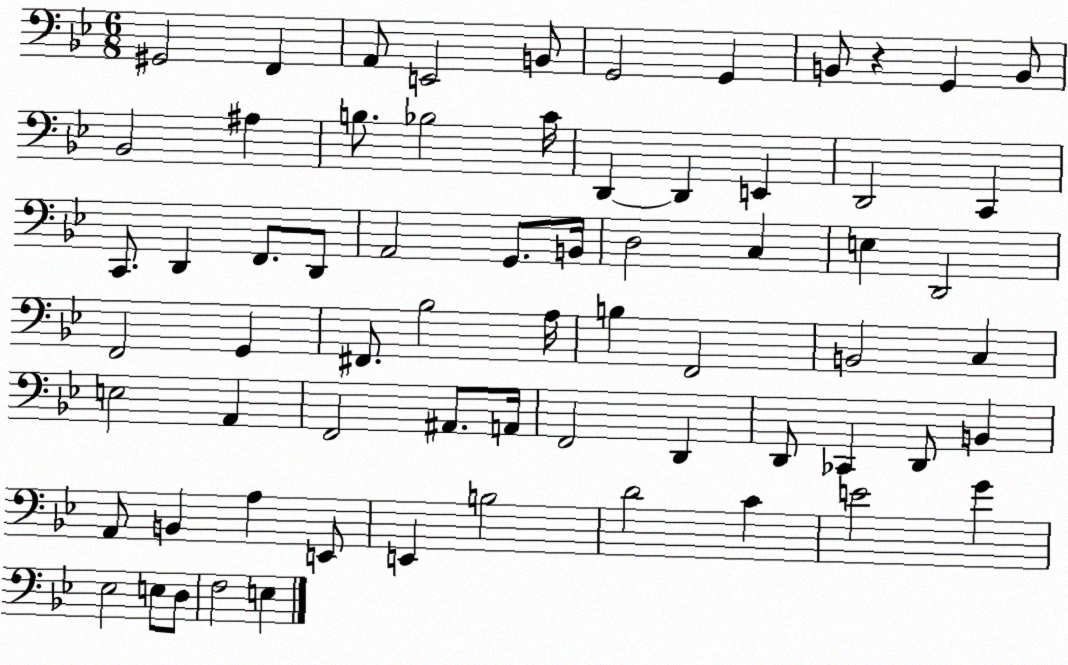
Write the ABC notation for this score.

X:1
T:
M:6/8
L:1/8
K:Bb clef=bass
^G,,4 F,,2 | A,, =E,,4 =B,, | G,,4 G,,2 | =B,, z2 G,,2 =B,, |
B,,4 ^A,2 | =B,3/2 _B,4 C/2 | D,,2- D,,2 =E,,2 | D,,4 C,,2 |
C,,3/2 D,,2 F,,3/2 D,, | A,,4 G,,3/2 =B,,/2 | D,4 C,2 | =E,2 D,,4 |
F,,4 G,,2 | ^F,,3/2 B,4 A,/2 | =B,2 F,,4 | =B,,4 C,2 |
=E,4 A,,2 | F,,4 ^A,,3/2 =A,,/2 | F,,4 D,,2 | D,, _C,,2 D,, =B,,2 |
A,, =B,,2 A,2 =E,, | =E,,2 =B,4 | D4 C2 | =E4 G2 |
E,4 =E, D, | F,4 =E,2 |]